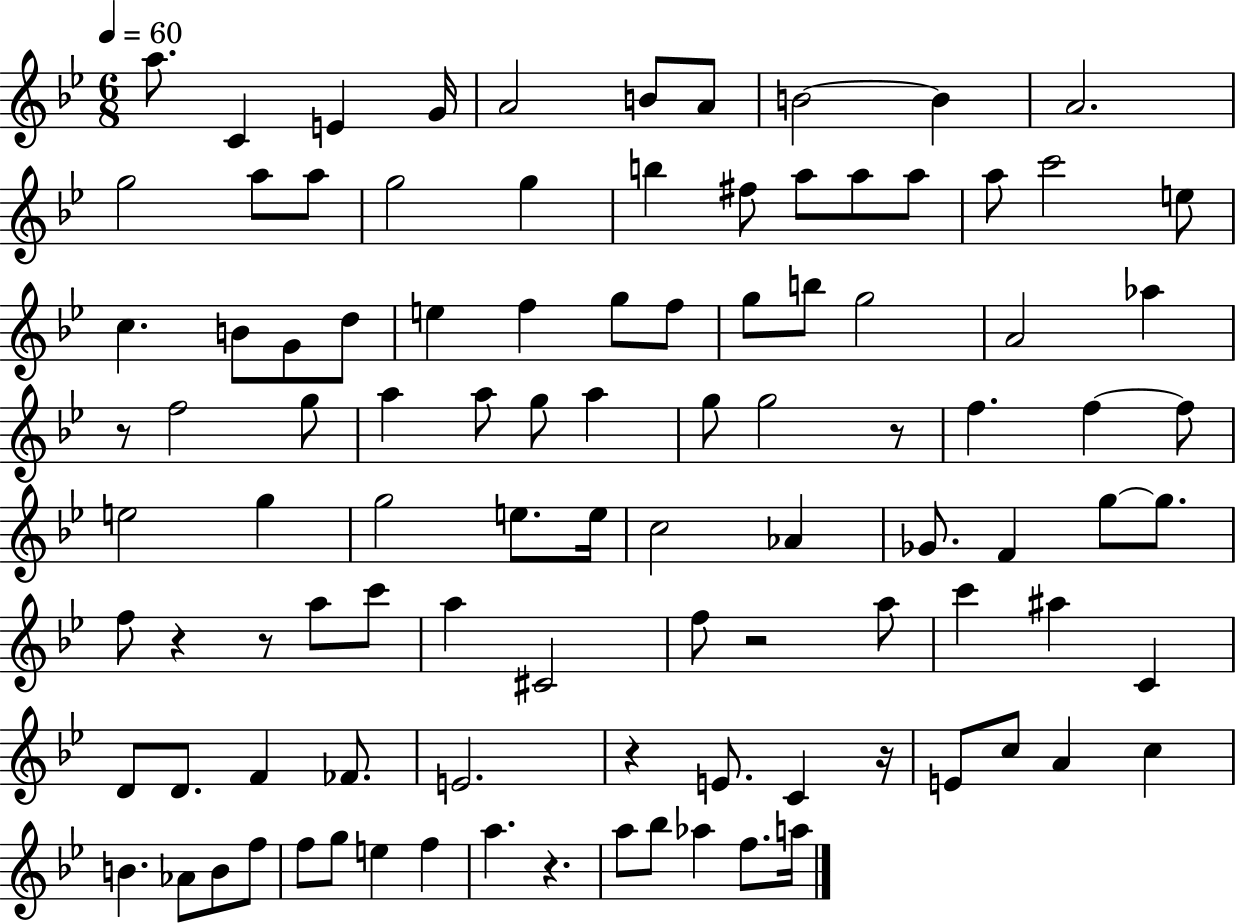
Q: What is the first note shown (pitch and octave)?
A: A5